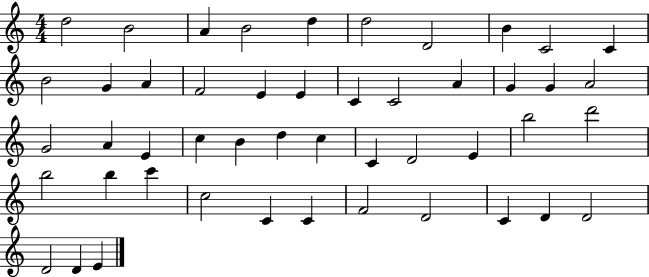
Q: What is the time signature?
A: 4/4